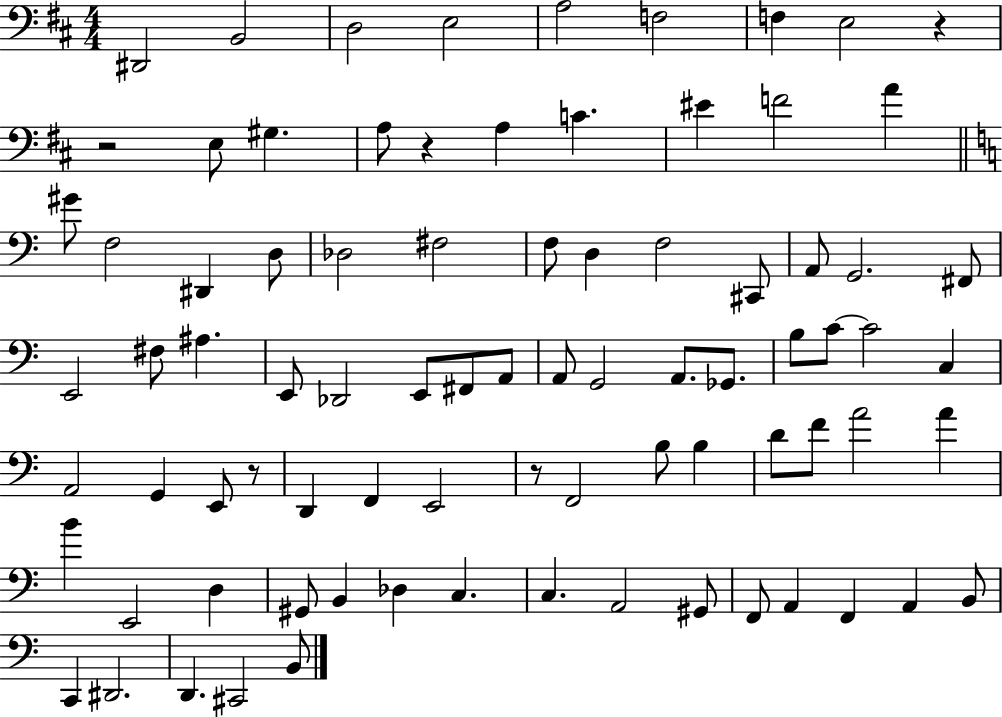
X:1
T:
M:4/4
L:1/8
K:D clef=bass
^D,,4 B,,4 | D,4 E,4 | A,4 =F,4 | =F,2 E,4 z2 |
z4 E, ^G,3 | A, z2 A,2 =C3 | ^E2 =F4 A2 ||
K:Am clef=bass
^G F,4 ^D,,2 =D, | _D,4 ^F,4 | F, D,2 F,4 ^C,, | A,, G,,6 ^F,, |
E,,4 ^F, ^A,3 | E,, _D,,4 E,, ^F,, A,, | A,, G,,4 A,,3/2 _G,,3/2 | B, C- C4 C,2 |
A,,4 G,,2 E,, z | D,,2 F,,2 E,,4 | z F,,4 B, B,2 | D F A4 A2 |
B2 E,,4 D,2 | ^G,, B,,2 _D,2 C,3 | C,3 A,,4 ^G,, | F,, A,,2 F,,2 A,,2 B,, |
C,,2 ^D,,6 | D,,3 ^C,,4 B,, |]